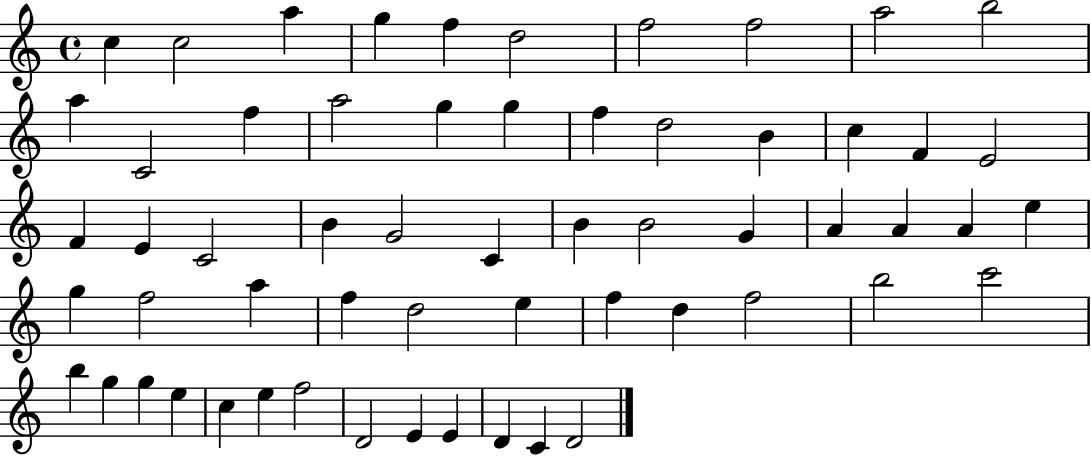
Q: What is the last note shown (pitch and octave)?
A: D4